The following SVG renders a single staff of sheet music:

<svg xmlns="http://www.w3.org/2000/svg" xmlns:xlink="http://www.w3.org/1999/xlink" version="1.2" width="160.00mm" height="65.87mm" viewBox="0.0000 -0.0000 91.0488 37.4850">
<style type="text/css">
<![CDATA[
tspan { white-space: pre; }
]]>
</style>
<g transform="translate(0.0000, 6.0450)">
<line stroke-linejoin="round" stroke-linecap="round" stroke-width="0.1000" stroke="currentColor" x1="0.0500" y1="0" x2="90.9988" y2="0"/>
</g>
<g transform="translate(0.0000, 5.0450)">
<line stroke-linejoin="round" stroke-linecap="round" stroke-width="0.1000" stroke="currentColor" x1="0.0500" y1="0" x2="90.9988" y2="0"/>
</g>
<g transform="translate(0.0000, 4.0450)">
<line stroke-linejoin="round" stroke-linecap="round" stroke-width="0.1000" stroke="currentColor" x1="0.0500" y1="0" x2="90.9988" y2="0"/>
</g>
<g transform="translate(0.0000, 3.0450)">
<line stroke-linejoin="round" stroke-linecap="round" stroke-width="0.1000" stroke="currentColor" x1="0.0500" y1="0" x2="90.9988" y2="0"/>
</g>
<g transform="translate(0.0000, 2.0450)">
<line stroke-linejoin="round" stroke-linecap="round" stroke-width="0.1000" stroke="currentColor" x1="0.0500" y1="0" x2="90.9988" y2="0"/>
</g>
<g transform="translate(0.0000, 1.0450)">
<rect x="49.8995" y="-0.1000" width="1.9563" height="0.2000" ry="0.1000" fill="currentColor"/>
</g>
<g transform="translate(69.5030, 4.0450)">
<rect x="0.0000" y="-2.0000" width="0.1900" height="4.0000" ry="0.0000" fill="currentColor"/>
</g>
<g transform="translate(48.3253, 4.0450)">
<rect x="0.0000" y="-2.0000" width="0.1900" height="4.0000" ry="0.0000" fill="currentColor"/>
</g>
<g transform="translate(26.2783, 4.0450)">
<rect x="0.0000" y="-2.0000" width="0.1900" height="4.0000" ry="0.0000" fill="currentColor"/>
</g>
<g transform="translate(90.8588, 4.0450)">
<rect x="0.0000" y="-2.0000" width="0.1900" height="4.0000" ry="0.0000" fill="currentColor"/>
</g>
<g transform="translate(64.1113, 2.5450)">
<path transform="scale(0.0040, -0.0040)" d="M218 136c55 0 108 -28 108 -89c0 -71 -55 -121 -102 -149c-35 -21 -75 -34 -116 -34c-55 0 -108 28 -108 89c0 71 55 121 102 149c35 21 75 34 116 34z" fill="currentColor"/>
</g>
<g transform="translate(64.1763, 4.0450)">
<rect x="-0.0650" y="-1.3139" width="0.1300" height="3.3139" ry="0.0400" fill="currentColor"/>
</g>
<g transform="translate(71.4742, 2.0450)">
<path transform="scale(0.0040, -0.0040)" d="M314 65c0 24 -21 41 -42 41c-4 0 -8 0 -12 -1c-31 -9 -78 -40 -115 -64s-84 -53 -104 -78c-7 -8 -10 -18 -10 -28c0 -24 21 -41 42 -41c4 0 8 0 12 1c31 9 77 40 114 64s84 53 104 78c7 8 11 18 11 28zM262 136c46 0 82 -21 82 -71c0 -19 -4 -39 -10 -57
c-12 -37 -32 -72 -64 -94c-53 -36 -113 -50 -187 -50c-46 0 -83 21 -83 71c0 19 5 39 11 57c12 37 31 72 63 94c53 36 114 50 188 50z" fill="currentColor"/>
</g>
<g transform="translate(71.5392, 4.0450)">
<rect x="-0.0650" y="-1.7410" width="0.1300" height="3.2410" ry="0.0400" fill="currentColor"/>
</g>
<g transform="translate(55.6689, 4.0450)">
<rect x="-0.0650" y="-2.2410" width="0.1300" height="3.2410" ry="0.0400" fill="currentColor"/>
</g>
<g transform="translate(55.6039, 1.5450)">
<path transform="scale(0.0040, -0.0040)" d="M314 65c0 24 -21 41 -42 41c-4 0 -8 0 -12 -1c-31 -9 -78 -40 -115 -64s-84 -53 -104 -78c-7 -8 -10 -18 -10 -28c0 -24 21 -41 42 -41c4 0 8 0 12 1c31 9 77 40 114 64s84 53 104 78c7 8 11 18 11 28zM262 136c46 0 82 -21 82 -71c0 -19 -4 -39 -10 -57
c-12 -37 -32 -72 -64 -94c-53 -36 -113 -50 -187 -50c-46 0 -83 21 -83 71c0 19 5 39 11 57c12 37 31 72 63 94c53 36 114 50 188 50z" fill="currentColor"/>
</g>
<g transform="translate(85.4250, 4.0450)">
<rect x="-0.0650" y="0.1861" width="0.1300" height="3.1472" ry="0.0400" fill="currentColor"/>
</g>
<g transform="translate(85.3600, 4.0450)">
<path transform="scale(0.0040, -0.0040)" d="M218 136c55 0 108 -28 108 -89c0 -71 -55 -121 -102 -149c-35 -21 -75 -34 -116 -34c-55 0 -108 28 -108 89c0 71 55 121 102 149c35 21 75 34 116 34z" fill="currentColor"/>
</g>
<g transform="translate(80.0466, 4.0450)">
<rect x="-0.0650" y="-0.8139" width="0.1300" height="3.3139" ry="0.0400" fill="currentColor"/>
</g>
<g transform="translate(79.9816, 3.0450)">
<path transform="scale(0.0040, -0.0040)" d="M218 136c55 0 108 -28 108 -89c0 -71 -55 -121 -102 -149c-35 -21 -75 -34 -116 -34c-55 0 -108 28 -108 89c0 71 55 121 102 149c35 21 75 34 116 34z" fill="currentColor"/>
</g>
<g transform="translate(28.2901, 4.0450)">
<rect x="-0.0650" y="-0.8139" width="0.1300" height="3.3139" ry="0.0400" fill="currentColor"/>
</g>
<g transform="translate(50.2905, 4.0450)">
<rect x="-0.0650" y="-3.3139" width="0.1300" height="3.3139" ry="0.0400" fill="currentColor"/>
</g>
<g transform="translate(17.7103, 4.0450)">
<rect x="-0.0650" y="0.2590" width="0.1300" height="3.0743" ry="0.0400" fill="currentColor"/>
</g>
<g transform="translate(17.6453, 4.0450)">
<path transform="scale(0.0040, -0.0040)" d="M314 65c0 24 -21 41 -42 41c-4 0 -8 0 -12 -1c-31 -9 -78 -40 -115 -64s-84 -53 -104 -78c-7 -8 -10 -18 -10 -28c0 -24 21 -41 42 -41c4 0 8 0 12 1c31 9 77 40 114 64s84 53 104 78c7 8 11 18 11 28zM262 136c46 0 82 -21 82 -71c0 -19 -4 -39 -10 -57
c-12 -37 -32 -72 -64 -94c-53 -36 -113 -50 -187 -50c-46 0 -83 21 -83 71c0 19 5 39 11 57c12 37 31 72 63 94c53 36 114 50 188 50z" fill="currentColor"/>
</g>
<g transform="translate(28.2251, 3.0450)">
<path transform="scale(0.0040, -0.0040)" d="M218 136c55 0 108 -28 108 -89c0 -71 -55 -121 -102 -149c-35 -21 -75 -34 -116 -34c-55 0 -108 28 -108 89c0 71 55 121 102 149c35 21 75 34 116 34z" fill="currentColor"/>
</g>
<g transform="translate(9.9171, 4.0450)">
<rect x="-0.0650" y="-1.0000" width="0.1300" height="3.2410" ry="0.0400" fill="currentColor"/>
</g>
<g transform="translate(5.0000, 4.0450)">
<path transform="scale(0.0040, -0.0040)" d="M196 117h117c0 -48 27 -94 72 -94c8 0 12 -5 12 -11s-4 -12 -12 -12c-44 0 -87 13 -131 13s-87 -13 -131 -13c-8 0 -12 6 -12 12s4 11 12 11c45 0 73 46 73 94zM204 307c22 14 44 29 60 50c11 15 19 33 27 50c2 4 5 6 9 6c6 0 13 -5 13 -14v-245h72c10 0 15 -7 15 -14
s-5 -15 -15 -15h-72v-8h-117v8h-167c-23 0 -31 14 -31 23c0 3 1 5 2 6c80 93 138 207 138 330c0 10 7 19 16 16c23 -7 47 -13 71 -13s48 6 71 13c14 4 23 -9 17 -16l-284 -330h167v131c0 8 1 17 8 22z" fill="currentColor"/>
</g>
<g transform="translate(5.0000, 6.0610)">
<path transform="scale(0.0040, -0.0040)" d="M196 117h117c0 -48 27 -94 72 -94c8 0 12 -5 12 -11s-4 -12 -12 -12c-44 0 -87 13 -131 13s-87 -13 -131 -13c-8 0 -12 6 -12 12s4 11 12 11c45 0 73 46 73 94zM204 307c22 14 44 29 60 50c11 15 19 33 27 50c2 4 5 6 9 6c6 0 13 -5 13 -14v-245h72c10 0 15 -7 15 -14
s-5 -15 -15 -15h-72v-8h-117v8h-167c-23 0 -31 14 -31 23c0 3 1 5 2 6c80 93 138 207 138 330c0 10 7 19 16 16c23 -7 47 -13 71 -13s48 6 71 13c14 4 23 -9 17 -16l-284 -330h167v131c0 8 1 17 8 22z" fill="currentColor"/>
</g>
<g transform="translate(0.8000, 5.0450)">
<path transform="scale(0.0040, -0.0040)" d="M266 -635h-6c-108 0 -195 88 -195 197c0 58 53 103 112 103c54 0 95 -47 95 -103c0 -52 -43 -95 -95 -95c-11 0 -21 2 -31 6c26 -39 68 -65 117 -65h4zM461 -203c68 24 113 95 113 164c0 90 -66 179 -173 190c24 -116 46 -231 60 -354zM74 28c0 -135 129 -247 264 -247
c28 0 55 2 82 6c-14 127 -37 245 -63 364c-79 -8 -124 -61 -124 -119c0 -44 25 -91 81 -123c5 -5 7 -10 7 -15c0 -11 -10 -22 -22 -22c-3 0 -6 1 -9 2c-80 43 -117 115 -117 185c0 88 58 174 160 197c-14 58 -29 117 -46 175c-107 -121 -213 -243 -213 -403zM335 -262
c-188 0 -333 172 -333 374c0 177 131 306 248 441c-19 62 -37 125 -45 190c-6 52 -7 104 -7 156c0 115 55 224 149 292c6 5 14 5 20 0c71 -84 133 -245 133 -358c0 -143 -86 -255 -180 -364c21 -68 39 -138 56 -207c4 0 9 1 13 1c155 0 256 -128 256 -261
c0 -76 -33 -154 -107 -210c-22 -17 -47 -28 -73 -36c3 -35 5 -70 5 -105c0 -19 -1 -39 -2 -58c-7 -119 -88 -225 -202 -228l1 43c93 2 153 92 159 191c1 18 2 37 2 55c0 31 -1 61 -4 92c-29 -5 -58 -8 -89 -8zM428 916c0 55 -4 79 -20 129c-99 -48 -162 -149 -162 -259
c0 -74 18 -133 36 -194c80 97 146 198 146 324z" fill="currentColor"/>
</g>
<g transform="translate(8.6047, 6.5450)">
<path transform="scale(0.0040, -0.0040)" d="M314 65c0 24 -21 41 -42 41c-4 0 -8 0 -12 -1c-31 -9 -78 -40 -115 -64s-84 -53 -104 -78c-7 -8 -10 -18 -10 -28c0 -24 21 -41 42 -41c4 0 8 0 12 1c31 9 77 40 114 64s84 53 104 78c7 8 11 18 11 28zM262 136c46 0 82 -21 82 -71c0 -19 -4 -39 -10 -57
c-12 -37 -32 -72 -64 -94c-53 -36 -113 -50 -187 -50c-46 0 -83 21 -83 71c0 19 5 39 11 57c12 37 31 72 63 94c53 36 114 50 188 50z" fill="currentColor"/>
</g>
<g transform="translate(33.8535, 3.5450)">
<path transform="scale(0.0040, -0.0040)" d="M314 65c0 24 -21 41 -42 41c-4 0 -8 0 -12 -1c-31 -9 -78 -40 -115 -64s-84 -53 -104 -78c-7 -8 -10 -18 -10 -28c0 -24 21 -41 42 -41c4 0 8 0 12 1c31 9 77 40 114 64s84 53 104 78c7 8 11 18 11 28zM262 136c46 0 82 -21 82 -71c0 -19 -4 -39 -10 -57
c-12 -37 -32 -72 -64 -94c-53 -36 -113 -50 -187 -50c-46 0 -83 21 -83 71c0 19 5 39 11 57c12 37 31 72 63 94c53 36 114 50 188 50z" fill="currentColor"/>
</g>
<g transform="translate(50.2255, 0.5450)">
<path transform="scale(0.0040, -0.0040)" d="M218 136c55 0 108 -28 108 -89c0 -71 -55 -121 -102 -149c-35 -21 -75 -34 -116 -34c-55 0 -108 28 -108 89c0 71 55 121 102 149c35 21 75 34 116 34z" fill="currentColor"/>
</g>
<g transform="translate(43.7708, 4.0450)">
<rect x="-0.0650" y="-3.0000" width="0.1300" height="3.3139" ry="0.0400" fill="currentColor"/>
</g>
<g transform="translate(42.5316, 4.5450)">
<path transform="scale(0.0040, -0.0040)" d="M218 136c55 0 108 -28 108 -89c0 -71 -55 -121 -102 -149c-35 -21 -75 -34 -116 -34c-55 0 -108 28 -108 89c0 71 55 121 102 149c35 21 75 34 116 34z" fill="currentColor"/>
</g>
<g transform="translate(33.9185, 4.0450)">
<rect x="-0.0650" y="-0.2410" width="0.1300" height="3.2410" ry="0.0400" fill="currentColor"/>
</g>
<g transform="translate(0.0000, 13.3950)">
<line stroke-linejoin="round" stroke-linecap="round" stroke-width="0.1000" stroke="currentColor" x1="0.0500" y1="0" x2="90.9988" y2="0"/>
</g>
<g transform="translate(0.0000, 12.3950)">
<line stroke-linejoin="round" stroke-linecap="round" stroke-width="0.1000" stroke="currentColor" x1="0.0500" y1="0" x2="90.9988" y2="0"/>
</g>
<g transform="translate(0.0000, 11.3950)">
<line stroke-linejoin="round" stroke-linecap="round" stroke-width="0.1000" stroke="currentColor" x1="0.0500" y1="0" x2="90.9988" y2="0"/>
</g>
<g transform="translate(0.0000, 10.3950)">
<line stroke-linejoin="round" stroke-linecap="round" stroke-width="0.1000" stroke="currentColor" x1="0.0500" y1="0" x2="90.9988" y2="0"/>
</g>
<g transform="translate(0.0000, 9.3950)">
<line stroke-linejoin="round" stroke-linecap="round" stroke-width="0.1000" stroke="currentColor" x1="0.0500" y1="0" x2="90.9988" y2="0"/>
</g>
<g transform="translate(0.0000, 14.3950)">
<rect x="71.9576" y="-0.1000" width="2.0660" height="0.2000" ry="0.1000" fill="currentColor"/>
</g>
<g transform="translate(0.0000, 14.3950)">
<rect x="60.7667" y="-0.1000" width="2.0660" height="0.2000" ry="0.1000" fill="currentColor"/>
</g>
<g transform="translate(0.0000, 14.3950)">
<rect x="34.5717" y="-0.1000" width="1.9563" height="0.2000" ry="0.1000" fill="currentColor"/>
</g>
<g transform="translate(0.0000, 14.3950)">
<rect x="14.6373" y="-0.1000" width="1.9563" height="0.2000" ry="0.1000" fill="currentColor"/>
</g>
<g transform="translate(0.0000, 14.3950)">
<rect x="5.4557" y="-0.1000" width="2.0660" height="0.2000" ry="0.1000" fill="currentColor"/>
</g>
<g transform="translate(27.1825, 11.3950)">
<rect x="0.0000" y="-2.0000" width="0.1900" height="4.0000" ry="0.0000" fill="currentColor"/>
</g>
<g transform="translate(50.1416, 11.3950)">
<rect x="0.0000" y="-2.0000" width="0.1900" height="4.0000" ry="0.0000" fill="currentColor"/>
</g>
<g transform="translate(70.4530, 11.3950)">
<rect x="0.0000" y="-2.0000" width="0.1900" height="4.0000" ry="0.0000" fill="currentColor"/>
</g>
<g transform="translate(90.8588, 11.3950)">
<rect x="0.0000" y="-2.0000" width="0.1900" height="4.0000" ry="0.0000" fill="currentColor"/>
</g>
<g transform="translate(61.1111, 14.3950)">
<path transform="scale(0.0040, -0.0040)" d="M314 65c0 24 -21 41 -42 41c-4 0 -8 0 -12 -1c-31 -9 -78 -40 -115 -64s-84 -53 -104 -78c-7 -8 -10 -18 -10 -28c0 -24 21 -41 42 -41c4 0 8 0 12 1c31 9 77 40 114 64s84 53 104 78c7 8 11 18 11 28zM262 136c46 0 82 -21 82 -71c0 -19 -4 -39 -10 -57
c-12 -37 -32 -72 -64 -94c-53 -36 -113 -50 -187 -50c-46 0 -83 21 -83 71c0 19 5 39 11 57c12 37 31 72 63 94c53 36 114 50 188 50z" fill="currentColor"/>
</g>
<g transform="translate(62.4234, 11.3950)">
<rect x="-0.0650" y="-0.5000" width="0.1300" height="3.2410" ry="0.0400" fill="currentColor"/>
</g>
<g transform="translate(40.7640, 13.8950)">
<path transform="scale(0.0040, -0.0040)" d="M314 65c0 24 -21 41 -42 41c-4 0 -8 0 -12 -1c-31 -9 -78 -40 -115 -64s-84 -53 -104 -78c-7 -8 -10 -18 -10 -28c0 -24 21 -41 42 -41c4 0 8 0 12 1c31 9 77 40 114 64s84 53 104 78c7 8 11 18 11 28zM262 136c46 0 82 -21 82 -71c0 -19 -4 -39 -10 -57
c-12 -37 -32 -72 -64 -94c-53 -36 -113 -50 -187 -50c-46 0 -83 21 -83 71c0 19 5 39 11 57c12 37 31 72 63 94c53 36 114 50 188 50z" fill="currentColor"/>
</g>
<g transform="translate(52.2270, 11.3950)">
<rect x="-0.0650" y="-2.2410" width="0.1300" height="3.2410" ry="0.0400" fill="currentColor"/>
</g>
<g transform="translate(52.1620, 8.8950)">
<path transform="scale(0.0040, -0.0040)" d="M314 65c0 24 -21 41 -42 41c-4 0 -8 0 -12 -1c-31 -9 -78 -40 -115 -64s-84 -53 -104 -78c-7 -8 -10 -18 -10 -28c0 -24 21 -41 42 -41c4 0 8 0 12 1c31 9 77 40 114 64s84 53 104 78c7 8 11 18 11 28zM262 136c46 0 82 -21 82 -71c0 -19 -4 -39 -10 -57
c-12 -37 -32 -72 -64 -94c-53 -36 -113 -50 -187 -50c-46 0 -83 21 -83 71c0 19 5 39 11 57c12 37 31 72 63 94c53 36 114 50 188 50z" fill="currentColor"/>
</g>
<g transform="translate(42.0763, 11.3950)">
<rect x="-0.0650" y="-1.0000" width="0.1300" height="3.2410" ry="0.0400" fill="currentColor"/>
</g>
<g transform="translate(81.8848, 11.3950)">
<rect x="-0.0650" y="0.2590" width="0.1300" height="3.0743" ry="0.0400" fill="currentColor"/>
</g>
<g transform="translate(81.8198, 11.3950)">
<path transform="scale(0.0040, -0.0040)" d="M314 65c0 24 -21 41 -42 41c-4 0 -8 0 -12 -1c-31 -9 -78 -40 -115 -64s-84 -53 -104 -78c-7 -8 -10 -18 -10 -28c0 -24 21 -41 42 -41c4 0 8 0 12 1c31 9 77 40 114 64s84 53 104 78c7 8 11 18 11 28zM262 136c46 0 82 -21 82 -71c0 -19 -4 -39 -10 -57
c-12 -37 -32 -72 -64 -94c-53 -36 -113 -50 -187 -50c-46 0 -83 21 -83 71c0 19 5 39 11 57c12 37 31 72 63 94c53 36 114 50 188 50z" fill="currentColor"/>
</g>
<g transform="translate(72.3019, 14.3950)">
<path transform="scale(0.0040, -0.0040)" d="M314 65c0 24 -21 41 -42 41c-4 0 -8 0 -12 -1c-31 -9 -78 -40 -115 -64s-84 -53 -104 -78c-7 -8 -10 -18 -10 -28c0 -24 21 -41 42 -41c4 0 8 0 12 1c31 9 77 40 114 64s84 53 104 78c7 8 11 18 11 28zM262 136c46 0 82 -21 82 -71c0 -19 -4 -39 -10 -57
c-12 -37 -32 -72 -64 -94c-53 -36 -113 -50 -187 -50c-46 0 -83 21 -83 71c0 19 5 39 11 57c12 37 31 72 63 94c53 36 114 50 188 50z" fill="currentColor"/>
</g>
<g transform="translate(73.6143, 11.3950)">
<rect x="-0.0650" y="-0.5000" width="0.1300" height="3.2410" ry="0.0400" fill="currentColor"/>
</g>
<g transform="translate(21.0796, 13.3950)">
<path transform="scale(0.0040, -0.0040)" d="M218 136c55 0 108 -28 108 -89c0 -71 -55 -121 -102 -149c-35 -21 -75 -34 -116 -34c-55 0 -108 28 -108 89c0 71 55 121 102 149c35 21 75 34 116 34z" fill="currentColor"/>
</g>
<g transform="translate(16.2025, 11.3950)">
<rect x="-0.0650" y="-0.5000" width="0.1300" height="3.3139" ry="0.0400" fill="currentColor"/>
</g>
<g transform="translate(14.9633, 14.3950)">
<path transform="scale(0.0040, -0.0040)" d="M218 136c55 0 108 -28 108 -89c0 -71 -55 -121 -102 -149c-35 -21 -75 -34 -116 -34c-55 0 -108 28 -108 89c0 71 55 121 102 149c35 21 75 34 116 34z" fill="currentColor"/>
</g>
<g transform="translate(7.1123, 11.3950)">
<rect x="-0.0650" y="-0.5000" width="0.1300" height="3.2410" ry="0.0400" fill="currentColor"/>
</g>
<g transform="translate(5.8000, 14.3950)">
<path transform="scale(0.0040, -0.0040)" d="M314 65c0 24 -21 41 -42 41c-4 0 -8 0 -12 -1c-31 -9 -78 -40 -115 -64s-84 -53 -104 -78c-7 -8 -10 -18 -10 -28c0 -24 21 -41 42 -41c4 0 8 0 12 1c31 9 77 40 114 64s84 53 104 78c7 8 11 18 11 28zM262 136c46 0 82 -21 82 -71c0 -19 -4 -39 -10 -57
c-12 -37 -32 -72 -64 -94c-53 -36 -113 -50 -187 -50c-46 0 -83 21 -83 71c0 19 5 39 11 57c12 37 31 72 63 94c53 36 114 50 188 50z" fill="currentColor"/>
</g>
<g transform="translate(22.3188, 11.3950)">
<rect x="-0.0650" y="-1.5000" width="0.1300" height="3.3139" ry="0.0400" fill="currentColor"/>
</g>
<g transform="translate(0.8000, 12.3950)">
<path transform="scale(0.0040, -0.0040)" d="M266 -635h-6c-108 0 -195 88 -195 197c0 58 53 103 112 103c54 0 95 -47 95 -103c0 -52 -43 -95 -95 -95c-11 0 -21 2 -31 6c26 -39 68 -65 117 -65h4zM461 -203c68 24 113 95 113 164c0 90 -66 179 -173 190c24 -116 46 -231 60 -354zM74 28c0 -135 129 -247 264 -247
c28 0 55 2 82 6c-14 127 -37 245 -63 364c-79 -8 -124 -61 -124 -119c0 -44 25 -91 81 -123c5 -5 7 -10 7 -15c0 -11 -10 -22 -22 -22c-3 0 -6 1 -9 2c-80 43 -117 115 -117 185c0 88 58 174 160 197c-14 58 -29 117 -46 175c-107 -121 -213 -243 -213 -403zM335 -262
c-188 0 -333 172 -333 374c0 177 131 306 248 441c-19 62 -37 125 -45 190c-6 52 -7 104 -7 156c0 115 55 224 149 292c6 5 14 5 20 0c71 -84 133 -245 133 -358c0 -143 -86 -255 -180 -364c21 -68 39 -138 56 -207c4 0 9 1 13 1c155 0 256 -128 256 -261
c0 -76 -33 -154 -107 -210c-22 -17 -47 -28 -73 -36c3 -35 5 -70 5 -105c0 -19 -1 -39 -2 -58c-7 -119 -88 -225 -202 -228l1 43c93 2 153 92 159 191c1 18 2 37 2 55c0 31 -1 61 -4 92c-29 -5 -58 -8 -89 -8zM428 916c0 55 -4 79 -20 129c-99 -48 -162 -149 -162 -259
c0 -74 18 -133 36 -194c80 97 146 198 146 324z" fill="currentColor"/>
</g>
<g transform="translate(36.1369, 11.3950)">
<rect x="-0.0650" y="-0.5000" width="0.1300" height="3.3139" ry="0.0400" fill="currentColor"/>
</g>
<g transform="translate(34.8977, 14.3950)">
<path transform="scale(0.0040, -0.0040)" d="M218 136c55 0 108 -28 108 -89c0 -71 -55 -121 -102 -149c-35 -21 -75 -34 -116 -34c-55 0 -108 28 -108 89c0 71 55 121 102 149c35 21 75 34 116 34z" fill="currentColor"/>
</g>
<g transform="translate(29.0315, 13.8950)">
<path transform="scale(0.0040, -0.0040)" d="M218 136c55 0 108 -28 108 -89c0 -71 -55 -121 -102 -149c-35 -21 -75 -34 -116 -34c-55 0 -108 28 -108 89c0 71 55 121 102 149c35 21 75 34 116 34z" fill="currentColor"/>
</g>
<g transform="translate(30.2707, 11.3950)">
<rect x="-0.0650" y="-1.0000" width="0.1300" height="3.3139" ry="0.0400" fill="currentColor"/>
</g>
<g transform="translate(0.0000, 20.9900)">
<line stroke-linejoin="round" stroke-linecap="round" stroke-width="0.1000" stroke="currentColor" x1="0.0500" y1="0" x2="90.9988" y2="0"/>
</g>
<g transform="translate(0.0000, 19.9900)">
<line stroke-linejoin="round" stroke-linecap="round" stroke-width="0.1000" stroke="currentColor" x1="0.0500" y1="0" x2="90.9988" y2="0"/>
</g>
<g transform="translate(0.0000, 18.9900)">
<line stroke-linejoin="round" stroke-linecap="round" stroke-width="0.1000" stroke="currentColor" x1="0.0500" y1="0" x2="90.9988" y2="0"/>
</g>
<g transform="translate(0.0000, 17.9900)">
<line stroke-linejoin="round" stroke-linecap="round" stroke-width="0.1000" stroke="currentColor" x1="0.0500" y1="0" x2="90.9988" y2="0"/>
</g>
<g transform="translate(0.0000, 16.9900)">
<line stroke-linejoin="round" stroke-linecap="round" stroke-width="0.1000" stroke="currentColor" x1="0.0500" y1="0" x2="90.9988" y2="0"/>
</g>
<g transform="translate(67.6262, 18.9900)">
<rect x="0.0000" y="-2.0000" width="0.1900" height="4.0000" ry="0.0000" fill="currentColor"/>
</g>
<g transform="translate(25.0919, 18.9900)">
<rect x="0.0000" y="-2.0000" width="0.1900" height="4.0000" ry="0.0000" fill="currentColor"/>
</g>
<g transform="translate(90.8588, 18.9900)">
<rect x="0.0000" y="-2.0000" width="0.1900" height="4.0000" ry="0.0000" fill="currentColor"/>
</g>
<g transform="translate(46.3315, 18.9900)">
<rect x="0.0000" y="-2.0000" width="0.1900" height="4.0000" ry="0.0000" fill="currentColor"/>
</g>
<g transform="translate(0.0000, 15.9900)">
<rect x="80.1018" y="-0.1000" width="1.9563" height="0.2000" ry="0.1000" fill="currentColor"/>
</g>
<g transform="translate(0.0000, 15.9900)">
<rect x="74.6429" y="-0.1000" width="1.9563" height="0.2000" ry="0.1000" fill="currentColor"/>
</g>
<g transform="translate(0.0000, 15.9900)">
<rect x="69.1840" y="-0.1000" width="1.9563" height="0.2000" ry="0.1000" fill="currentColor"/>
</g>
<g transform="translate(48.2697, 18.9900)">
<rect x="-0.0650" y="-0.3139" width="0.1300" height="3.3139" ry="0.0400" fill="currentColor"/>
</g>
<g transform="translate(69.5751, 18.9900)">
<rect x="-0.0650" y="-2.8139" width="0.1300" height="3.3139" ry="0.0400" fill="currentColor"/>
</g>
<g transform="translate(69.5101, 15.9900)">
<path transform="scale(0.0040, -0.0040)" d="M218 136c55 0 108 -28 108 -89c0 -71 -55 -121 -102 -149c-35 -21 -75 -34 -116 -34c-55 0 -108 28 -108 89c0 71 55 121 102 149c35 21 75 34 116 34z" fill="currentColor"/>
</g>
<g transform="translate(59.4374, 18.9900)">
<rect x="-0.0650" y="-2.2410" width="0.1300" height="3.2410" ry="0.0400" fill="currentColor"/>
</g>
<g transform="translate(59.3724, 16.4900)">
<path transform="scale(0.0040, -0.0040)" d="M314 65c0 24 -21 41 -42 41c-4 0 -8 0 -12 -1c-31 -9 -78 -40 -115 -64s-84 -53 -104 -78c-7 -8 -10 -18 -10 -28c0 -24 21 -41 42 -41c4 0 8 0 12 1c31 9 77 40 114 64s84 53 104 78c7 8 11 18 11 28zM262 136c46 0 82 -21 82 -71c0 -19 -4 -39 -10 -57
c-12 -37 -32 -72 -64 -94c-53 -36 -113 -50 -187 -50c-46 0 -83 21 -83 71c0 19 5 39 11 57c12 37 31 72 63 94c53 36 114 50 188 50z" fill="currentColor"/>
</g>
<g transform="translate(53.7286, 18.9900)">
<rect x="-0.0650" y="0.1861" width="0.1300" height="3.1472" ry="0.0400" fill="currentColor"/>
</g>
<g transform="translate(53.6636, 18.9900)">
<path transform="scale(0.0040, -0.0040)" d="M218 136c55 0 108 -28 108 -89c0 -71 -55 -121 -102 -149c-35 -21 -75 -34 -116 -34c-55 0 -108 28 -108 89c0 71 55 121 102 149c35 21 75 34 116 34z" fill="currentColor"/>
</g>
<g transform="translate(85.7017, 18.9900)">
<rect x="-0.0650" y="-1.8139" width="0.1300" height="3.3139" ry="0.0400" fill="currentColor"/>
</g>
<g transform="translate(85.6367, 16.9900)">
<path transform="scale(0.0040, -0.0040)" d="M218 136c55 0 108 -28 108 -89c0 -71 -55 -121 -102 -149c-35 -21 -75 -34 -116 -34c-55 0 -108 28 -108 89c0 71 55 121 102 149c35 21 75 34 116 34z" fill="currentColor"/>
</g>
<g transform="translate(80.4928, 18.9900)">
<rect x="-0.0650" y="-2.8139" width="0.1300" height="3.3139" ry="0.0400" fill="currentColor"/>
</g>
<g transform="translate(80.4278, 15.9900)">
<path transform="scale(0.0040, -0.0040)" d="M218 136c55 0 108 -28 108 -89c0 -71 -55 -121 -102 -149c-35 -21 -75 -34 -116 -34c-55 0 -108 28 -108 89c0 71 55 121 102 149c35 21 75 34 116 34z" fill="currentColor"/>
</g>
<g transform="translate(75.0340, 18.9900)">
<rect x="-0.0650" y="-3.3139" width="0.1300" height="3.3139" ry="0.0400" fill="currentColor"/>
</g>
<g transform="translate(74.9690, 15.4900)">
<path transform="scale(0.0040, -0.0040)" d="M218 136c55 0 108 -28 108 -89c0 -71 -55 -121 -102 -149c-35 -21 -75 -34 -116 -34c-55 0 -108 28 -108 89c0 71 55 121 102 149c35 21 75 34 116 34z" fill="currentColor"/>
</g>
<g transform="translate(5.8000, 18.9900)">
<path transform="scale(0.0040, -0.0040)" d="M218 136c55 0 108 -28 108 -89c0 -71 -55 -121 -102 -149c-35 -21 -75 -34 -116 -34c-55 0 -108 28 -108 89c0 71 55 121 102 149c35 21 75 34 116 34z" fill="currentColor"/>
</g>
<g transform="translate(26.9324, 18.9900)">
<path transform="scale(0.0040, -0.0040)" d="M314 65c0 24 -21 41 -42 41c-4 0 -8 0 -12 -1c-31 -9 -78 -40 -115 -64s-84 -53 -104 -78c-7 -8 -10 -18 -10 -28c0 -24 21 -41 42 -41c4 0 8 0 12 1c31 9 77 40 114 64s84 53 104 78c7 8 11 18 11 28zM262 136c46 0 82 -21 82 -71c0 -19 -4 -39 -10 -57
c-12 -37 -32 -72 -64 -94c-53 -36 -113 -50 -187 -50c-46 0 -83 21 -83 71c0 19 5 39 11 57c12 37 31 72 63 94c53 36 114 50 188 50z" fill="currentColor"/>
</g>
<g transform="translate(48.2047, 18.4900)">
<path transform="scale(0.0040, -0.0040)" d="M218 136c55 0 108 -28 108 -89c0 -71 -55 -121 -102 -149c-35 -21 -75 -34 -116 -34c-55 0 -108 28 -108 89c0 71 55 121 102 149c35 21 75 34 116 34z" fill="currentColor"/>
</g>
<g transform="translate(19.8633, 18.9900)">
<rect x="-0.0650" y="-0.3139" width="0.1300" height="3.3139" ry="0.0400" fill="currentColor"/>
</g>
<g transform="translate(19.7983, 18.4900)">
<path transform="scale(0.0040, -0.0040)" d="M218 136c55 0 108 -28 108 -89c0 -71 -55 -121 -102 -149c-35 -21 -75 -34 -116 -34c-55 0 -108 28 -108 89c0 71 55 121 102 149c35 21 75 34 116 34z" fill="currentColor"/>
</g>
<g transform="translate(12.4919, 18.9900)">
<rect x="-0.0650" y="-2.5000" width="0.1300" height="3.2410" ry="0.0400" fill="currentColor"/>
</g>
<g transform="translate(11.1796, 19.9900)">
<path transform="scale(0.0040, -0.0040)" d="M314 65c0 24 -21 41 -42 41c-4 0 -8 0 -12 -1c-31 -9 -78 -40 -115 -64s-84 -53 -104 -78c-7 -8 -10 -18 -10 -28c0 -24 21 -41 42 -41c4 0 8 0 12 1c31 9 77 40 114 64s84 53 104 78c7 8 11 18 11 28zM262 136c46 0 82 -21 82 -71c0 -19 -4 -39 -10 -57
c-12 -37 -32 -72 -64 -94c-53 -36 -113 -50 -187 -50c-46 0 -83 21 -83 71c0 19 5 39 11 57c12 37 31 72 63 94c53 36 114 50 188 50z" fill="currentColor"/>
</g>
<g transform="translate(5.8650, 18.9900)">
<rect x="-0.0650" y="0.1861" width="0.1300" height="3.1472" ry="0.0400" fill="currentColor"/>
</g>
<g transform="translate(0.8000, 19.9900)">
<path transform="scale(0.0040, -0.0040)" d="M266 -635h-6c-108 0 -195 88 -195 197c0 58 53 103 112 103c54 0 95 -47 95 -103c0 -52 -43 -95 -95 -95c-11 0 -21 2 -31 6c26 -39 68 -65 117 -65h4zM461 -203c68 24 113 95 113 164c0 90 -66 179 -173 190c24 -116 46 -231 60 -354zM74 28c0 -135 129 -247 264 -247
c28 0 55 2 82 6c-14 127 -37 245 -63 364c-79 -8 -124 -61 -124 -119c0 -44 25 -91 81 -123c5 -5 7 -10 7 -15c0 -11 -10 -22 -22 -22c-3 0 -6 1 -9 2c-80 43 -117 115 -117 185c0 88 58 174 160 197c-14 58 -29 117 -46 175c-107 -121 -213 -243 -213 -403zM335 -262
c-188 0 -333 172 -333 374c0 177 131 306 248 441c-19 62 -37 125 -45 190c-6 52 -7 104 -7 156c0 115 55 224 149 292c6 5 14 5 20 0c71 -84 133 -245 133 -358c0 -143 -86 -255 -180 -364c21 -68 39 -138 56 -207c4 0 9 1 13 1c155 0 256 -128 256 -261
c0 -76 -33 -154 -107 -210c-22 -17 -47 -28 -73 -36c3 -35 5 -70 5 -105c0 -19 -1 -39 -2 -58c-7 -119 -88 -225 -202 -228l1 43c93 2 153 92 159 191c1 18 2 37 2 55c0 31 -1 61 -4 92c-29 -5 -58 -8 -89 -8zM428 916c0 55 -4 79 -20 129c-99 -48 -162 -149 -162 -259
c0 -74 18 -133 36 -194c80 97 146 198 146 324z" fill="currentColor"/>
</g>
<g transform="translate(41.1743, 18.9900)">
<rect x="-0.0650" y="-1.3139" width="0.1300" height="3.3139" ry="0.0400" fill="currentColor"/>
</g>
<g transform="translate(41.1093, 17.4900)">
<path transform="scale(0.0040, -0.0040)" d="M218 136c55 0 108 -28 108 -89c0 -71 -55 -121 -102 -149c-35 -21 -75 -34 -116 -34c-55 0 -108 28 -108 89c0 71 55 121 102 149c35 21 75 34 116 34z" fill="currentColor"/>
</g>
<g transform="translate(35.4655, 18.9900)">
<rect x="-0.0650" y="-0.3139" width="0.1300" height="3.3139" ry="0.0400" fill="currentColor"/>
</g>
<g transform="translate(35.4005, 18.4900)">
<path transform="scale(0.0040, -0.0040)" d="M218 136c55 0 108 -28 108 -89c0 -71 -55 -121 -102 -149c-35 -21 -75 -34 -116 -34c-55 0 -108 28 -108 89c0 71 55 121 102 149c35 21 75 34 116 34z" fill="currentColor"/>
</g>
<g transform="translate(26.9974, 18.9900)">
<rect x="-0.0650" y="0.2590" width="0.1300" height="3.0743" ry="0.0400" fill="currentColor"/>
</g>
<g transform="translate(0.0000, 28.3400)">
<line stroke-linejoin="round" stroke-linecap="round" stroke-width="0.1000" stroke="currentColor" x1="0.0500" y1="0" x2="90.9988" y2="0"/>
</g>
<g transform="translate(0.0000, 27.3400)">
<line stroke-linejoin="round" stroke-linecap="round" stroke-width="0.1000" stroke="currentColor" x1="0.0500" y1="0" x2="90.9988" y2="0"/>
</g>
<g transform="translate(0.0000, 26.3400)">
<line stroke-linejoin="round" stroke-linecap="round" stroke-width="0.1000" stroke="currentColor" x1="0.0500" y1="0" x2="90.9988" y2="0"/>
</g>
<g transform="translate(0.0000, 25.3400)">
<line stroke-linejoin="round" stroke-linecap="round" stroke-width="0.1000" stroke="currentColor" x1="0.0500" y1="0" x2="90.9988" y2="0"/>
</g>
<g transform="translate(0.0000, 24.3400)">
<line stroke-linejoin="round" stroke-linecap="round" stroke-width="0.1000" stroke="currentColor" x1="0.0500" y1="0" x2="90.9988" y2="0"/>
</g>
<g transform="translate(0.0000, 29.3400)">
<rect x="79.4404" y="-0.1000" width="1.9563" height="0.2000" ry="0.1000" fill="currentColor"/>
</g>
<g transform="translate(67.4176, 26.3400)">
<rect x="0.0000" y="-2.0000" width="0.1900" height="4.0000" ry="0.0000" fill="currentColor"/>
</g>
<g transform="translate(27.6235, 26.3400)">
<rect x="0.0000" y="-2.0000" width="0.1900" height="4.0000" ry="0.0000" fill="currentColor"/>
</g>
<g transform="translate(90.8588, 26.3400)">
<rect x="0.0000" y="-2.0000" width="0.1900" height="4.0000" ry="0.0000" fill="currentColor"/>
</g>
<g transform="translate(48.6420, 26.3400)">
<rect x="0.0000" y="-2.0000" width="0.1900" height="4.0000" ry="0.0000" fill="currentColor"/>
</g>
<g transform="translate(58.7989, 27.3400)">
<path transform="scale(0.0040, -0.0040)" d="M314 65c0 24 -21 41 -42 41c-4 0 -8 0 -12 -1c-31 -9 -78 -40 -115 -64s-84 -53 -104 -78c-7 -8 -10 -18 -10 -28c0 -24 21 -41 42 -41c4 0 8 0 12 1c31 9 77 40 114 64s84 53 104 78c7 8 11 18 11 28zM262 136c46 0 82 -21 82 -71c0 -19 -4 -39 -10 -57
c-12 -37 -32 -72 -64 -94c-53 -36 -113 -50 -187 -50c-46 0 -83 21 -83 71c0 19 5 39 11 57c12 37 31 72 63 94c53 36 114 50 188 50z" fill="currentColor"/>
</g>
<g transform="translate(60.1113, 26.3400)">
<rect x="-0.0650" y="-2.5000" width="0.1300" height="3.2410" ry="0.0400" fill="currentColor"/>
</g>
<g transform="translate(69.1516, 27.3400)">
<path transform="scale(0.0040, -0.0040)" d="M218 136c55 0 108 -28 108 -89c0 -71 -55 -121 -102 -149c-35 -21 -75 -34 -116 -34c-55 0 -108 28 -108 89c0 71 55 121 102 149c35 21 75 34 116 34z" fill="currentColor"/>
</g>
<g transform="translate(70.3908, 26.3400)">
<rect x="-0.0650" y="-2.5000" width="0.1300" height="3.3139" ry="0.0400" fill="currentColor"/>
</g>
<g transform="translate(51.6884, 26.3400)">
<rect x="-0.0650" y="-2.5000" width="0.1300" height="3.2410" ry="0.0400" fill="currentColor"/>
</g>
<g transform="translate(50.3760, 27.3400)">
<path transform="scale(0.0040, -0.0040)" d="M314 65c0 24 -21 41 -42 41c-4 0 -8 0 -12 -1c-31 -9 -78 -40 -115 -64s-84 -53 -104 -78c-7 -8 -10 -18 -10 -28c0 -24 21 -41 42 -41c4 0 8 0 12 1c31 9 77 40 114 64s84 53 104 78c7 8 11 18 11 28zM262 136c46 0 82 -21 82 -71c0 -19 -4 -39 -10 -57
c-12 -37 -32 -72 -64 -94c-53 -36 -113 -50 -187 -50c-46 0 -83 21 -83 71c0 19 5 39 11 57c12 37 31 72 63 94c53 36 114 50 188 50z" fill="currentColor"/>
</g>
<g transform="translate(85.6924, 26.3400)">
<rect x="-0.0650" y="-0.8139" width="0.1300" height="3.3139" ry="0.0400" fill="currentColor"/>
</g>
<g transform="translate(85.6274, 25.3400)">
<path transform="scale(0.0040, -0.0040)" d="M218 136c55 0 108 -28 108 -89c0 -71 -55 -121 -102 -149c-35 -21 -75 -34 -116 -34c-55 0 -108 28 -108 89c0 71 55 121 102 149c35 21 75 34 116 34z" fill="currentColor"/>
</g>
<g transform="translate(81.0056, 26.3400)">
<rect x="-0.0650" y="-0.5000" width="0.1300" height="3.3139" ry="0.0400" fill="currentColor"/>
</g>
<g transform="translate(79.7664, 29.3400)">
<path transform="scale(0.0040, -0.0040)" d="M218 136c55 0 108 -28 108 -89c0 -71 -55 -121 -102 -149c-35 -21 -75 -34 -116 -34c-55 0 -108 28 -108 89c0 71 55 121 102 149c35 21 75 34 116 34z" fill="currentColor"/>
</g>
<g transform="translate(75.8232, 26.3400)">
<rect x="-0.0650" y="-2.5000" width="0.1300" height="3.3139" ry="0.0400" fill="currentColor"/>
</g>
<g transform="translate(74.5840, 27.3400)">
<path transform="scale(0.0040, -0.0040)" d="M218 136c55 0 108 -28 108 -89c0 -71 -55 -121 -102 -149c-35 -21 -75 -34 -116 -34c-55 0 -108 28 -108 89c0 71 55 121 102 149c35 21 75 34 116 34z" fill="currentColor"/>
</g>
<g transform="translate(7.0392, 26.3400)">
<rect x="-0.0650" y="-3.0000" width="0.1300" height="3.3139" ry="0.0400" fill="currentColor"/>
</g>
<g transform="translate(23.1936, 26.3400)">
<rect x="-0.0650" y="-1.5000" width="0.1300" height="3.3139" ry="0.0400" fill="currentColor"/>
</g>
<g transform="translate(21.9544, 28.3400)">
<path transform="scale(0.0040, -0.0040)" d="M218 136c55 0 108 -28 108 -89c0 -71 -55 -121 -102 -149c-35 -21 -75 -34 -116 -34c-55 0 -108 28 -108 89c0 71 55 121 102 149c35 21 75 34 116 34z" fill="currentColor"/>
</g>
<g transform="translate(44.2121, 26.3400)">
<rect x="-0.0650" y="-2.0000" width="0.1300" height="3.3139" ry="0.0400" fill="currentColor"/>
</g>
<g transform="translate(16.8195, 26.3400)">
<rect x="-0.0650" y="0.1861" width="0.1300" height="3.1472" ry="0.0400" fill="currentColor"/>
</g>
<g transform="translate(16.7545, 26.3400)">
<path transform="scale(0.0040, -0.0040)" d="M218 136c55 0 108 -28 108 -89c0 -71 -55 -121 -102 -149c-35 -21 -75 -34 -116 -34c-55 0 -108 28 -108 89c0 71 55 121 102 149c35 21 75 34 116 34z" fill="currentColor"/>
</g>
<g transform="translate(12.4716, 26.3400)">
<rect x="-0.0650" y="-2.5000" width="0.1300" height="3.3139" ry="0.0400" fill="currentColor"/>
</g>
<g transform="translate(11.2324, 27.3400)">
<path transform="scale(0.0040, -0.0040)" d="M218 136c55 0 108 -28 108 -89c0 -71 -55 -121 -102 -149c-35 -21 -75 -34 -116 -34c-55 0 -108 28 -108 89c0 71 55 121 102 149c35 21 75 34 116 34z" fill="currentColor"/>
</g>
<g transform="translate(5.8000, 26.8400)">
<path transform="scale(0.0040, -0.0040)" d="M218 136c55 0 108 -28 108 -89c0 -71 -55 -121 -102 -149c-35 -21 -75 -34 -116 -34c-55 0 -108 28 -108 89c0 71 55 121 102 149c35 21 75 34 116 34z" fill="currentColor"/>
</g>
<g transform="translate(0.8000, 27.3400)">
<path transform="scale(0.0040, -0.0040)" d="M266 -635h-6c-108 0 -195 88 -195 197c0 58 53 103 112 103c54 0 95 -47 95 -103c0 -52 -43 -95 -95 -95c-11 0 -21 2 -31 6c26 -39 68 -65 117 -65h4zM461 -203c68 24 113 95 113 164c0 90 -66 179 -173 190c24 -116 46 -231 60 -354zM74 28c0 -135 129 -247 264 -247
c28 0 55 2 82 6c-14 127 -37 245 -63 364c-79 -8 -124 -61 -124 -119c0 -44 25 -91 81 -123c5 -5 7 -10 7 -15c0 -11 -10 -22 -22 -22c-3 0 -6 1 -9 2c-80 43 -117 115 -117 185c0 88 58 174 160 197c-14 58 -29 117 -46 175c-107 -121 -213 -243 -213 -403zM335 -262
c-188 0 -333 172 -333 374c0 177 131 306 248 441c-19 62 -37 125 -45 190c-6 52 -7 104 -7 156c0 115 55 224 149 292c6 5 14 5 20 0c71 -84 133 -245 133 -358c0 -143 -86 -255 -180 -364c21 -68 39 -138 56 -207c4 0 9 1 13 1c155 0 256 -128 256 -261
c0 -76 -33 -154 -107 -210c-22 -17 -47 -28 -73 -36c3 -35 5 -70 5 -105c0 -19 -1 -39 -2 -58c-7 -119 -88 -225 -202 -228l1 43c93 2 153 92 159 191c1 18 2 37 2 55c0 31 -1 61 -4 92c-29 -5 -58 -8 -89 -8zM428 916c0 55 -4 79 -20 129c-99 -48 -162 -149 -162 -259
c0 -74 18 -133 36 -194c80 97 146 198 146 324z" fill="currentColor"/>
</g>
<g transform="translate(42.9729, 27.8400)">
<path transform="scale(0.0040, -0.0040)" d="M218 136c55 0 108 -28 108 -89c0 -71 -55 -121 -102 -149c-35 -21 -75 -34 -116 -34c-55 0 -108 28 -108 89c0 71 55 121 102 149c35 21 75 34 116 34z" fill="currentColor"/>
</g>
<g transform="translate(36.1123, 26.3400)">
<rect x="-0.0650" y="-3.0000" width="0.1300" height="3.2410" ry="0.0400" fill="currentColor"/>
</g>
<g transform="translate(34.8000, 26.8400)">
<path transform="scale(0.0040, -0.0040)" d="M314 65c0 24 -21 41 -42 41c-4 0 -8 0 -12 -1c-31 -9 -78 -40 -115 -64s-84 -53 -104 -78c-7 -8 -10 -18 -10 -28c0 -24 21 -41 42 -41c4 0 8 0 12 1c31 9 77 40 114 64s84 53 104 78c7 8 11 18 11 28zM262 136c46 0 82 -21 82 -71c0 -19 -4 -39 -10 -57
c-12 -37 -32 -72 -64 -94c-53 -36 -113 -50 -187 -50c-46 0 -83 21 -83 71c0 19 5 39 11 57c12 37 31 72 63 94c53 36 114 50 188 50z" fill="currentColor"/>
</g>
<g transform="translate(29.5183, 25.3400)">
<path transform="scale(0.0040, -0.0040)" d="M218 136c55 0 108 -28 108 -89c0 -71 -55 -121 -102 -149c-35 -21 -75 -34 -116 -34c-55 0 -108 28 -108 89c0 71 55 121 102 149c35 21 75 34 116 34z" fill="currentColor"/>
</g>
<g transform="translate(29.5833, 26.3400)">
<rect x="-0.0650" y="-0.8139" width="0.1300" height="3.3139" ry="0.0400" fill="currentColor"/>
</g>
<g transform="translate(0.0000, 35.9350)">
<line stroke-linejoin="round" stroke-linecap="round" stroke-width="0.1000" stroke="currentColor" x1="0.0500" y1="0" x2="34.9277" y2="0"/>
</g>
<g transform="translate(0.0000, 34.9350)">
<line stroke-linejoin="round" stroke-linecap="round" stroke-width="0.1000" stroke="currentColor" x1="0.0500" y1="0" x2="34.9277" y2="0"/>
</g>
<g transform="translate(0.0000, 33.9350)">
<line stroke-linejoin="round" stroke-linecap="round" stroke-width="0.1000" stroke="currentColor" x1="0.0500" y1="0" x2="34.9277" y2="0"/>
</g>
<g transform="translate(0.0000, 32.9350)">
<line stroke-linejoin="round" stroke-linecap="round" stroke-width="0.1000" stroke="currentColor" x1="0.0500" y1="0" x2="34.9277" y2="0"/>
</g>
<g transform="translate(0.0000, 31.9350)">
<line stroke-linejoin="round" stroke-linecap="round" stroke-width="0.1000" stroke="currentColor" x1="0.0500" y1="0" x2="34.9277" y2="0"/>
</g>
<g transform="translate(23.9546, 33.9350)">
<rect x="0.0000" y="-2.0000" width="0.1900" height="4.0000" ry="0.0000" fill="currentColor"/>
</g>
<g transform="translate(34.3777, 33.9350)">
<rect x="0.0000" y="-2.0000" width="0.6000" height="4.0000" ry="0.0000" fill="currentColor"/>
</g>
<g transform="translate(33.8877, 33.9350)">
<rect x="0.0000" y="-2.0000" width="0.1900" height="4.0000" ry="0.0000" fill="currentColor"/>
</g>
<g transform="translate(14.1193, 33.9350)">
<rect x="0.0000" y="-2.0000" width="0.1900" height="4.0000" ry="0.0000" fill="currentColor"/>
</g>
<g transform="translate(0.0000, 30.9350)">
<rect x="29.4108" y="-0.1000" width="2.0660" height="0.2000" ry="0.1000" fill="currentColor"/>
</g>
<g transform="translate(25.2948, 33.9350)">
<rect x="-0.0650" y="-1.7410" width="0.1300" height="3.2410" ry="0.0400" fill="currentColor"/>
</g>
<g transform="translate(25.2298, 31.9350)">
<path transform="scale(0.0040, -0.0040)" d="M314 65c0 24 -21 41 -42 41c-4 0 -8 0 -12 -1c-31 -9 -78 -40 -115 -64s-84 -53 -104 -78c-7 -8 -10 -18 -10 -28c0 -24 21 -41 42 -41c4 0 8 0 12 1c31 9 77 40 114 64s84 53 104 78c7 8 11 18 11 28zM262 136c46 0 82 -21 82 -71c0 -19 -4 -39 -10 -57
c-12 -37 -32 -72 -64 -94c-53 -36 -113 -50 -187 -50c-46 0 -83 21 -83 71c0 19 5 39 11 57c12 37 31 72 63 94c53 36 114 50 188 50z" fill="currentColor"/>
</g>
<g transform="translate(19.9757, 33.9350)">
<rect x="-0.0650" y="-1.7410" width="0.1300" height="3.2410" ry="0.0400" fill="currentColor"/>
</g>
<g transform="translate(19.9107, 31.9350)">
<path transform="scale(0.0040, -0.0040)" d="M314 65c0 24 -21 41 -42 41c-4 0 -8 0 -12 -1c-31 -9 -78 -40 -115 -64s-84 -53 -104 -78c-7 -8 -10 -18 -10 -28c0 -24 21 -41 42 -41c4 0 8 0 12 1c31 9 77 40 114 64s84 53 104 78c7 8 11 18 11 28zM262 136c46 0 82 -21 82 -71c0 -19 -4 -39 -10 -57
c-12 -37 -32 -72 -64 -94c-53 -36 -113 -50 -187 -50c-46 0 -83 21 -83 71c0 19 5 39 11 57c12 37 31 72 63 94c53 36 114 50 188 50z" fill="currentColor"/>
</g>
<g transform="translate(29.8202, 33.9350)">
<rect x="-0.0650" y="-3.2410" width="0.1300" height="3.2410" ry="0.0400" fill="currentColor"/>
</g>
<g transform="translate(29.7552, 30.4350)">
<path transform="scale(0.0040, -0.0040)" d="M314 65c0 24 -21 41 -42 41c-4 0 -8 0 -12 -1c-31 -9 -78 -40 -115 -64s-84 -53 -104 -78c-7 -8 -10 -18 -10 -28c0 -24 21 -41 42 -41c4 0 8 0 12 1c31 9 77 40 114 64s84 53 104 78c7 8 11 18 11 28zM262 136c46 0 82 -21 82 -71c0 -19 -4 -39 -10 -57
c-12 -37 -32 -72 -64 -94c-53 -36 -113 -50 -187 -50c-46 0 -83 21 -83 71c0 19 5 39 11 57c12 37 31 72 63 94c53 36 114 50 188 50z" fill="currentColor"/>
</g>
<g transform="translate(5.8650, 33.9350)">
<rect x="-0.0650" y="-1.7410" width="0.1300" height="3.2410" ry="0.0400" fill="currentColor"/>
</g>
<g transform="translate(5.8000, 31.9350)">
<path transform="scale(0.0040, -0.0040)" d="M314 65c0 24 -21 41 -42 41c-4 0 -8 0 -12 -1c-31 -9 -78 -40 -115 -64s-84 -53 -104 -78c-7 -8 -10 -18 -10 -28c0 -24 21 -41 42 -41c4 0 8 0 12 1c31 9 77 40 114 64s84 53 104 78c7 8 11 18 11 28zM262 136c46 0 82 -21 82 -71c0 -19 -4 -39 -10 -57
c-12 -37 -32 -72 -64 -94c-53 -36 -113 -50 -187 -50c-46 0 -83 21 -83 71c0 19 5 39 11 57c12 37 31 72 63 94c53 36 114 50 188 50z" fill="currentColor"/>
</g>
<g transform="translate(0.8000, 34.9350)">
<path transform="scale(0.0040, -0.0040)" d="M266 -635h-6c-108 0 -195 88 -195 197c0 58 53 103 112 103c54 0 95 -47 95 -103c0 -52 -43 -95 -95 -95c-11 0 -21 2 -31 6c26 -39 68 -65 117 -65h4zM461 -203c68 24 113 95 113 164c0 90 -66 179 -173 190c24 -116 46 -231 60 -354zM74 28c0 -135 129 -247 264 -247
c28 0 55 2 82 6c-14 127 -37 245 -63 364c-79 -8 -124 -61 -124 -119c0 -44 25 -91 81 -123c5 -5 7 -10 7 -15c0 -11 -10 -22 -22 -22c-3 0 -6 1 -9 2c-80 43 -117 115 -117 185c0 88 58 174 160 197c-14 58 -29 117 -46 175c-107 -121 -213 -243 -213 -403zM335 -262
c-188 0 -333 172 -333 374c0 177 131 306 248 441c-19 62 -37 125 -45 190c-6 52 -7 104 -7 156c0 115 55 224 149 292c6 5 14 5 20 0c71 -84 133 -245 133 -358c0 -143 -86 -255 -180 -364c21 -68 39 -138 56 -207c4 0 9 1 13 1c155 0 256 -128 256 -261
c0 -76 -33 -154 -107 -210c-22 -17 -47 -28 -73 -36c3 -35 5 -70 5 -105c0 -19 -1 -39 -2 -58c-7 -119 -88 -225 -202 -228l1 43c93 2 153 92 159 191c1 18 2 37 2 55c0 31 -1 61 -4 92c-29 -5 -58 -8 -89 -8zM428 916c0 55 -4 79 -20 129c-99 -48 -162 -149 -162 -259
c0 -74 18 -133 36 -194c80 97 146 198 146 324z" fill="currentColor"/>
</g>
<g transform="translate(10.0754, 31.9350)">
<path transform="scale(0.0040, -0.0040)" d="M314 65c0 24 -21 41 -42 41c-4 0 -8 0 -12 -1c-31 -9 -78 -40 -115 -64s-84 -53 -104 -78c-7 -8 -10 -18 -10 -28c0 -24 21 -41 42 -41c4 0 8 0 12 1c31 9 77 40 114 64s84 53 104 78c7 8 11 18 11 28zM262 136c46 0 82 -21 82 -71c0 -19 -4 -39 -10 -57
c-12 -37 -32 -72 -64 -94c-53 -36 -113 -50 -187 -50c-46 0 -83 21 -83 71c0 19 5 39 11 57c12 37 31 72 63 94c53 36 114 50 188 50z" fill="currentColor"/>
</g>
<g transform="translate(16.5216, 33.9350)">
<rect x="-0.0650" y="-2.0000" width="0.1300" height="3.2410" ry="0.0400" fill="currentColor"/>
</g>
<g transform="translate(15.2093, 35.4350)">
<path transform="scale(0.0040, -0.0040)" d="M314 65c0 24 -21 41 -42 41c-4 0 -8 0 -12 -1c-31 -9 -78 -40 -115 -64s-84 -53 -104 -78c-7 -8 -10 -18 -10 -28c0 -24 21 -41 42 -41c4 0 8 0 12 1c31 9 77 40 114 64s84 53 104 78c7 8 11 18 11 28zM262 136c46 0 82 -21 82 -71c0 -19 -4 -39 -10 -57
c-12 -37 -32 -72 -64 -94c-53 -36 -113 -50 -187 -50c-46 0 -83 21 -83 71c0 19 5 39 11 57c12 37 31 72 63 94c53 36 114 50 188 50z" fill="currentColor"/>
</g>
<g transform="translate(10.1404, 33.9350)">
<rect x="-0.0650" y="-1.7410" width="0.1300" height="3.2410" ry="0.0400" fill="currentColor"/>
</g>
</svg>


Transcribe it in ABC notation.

X:1
T:
M:4/4
L:1/8
K:C
D4 B4 | d2 c4 A2 | b2 g4 e2 | f4 d2 B2 |
C4 C2 E2 | D2 C2 D4 | g4 C4 | C4 B4 |
B2 G4 c2 | B4 c2 e2 | c2 B2 g4 | a2 b2 a2 f2 |
A2 G2 B2 E2 | d2 A4 F2 | G4 G4 | G2 G2 C2 d2 |
f4 f4 | F4 f4 | f4 b4 |]